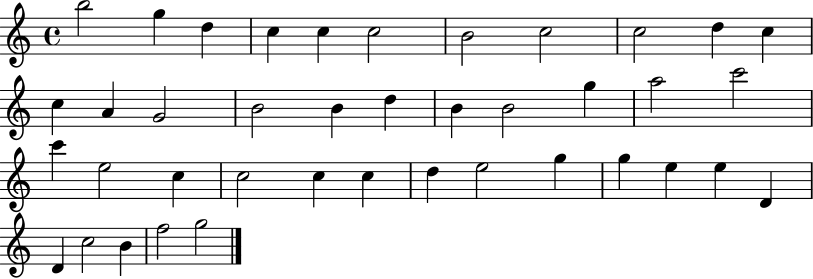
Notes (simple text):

B5/h G5/q D5/q C5/q C5/q C5/h B4/h C5/h C5/h D5/q C5/q C5/q A4/q G4/h B4/h B4/q D5/q B4/q B4/h G5/q A5/h C6/h C6/q E5/h C5/q C5/h C5/q C5/q D5/q E5/h G5/q G5/q E5/q E5/q D4/q D4/q C5/h B4/q F5/h G5/h